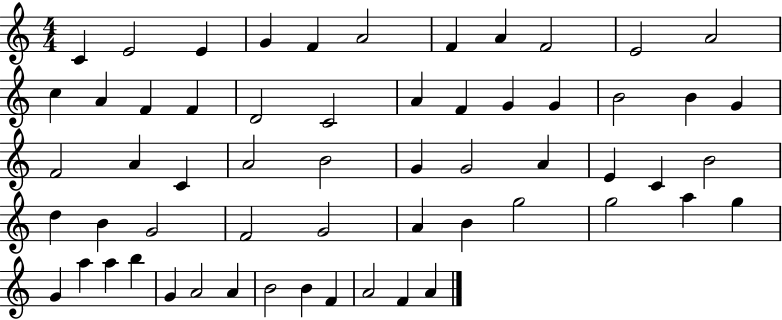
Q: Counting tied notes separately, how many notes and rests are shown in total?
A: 59